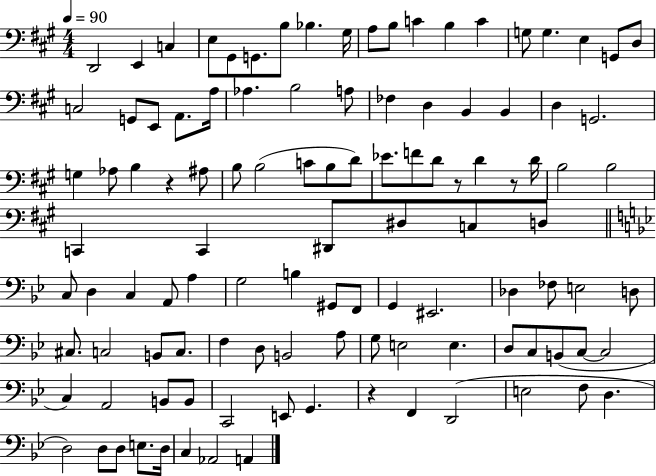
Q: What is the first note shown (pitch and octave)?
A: D2